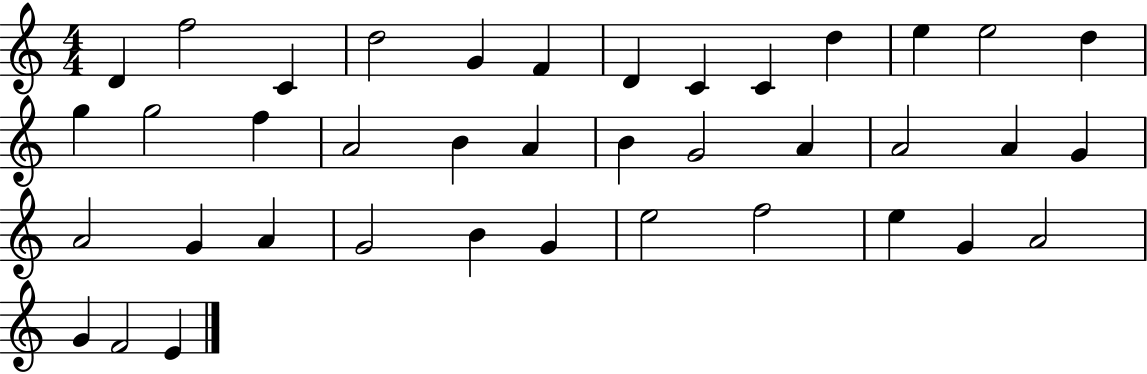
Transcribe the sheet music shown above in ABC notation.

X:1
T:
M:4/4
L:1/8
K:C
D2 f4 C2 | d4 G2 F2 | D2 C2 C2 d2 | e2 e4 d2 |
g2 g4 f2 | A4 B2 A2 | B2 G4 A2 | A4 A2 G2 |
A4 G2 A2 | G4 B2 G2 | e4 f4 | e2 G2 A4 |
G2 F4 E2 |]